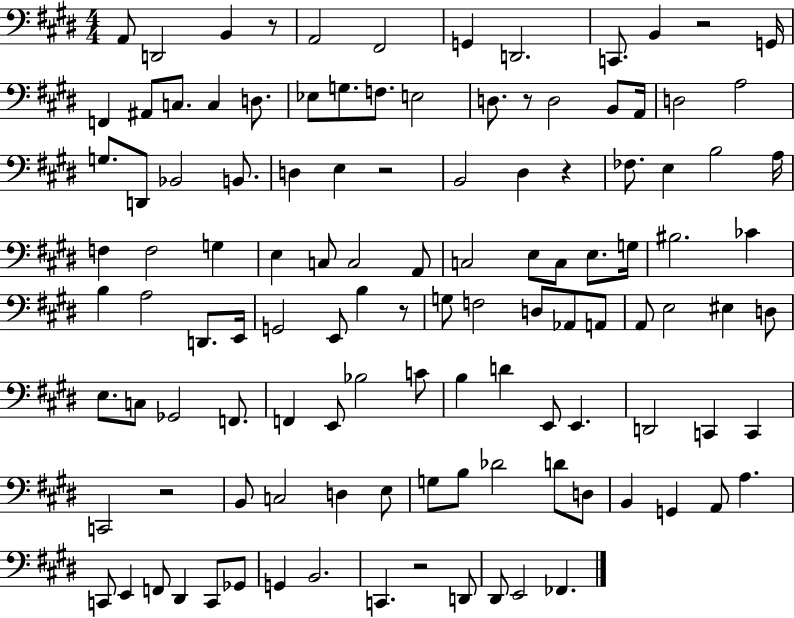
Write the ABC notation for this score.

X:1
T:
M:4/4
L:1/8
K:E clef=bass
A,, =D,,4 B,,2 z | A,,4 F,,4 | =G,,2 =D,,6 | =C,,3/2 B,,2 z4 =G,,/2 |
=F,,2 ^A,, =C,3/2 =C,2 =D,3/2 | _E, =G,3/2 =F,3/2 =E,4 | =D,3/2 z =D,4 B,, A,,/2 | =D,4 A,4 |
=G,3/2 =D,, _B,,4 =B,,3/2 | =D,2 E,2 z4 | B,,4 D,2 z2 | _F,3/2 E,2 B,4 A,/2 |
=F,2 =F,4 =G,2 | E,2 =C, =C,4 A,, | =C,4 E, =C, E,3/2 =G,/2 | ^B,6 _C2 |
B,2 A,4 =D,,3/2 E,,/2 | =G,,4 E,, B,2 z | =G, =F,4 =D, _A,, =A,, | A,, E,4 ^E,2 =D, |
E,3/2 =C, _G,,4 =F,,3/2 | =F,,2 E,, _B,4 =C | B,2 =D2 E,, E,,3 | =D,,4 =C,,2 =C,,2 |
=C,,4 z4 | B,, =C,4 =D,2 E, | =G, B, _D4 =D =D, | B,,2 =G,,2 A,, A,3 |
=C,, E,,2 =F,, D,,2 =C,, _G,, | =G,,2 B,,6 | =C,,3 z4 =D,, | D,, E,,4 _F,,3 |]